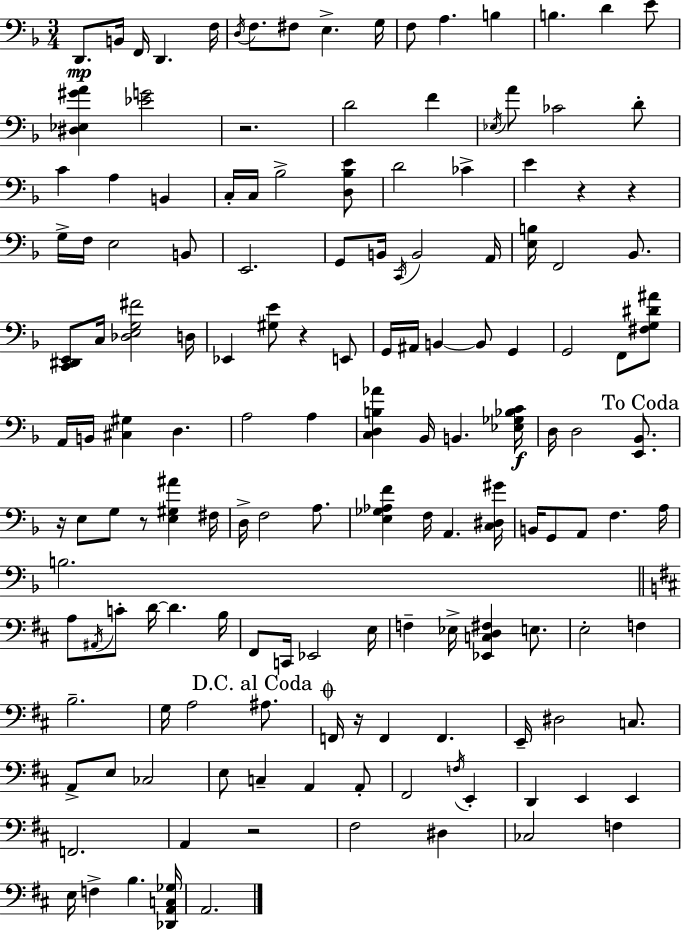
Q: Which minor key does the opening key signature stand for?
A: D minor